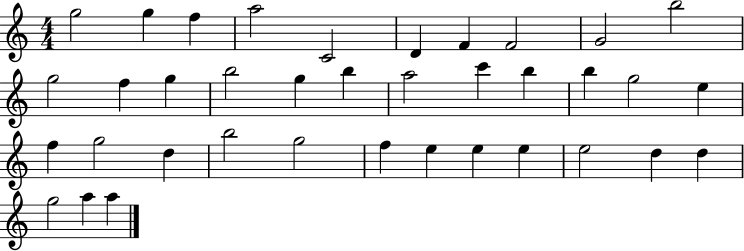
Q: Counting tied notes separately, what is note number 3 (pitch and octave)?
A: F5